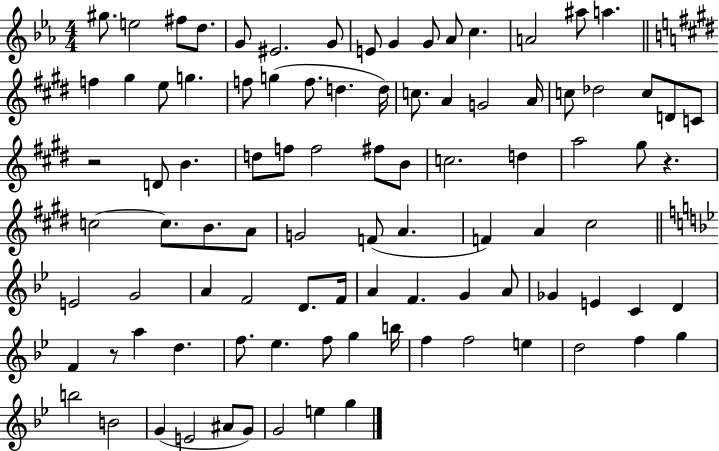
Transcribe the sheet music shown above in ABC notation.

X:1
T:
M:4/4
L:1/8
K:Eb
^g3/2 =e4 ^f d3/2 | G ^E6 G | =E G2 G A c3 | =A4 ^a =a3 ||
K:E
=f2 g2 e =g3 | =f (=g2 =f3/2 =d3 =d/2) | =c3/2 A2 =G4 A/2 | =c _d4 =c =D =C |
z4 =D B3 | =d =f =f4 ^f B | =c6 =d2 | a4 g z3 |
=c4- =c3/2 B3/2 A | =G4 (=F A3 | =F2) A2 c4 ||
K:Bb
=E4 G4 | A2 F4 D3/2 F/2 | A2 F3 G2 A | _G2 =E2 C2 D2 |
F2 z a2 d3 | f3/2 e3 f g2 =b/2 | f2 f4 =e2 | d4 f2 g2 |
=b4 =B4 | (G2 =E4 ^A G) | G4 =e2 g2 |]